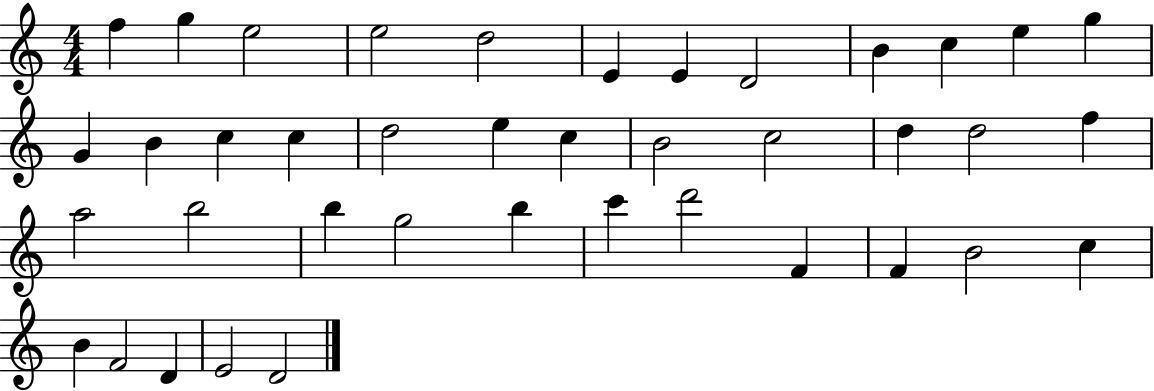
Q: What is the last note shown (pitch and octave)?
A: D4